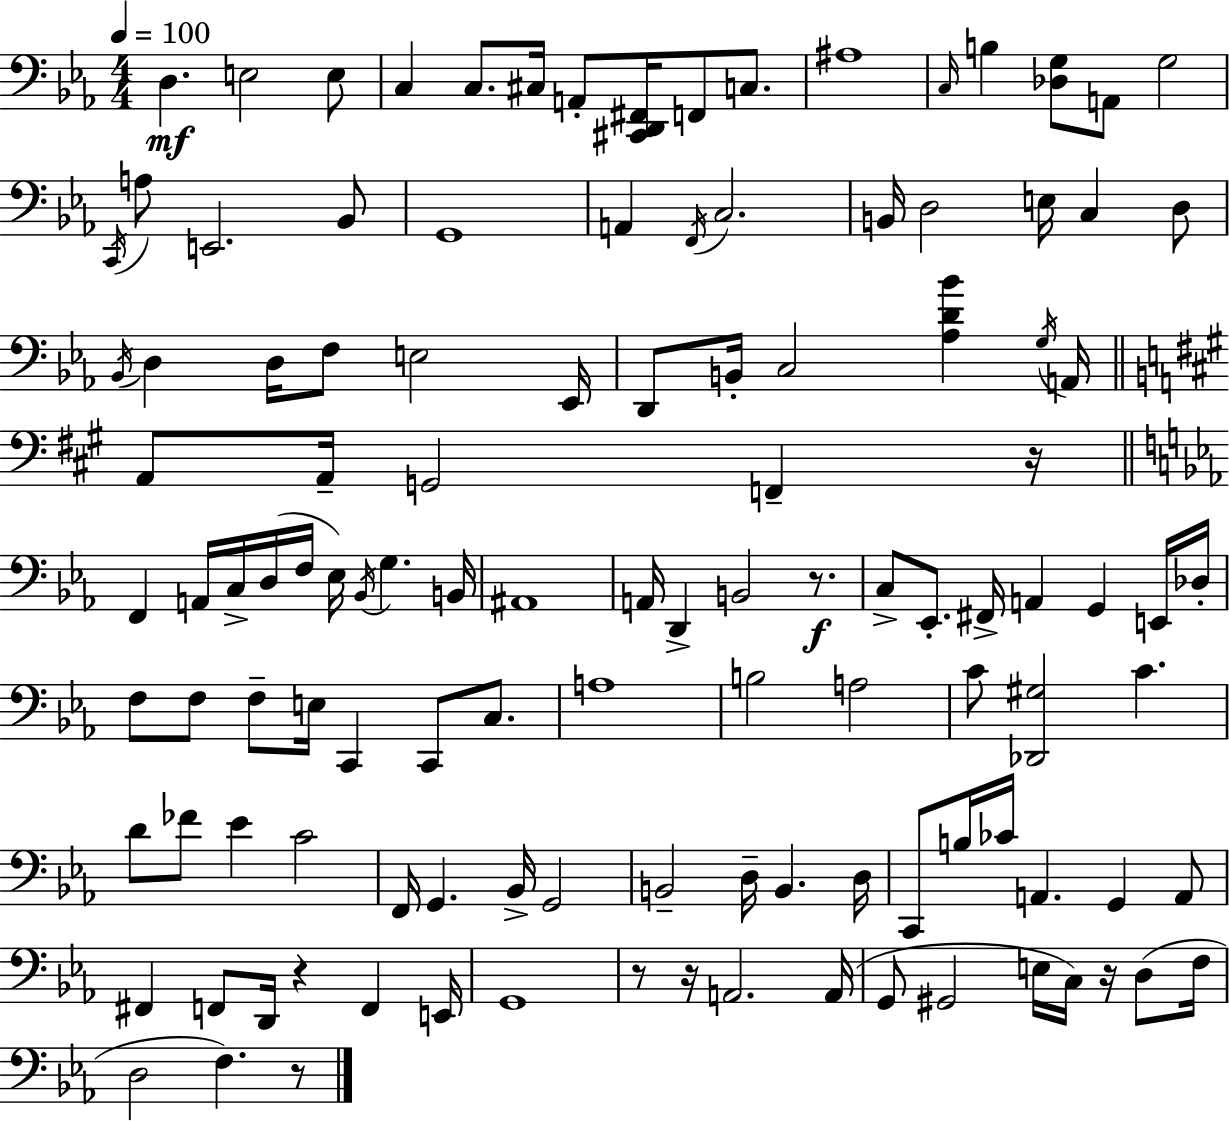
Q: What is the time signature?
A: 4/4